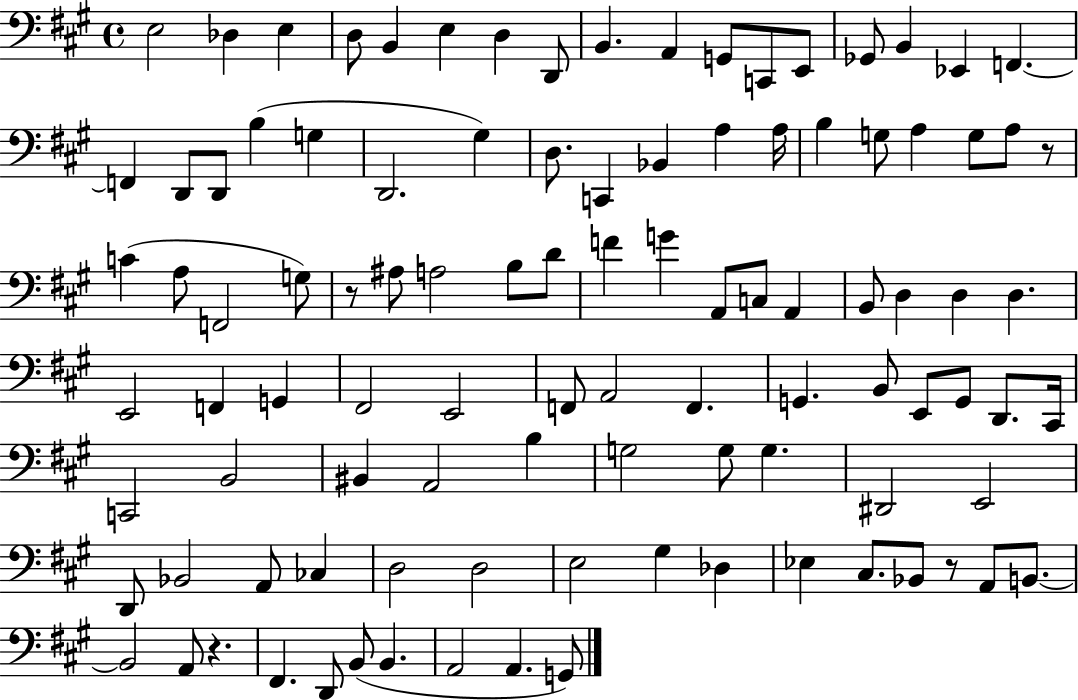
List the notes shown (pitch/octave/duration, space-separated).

E3/h Db3/q E3/q D3/e B2/q E3/q D3/q D2/e B2/q. A2/q G2/e C2/e E2/e Gb2/e B2/q Eb2/q F2/q. F2/q D2/e D2/e B3/q G3/q D2/h. G#3/q D3/e. C2/q Bb2/q A3/q A3/s B3/q G3/e A3/q G3/e A3/e R/e C4/q A3/e F2/h G3/e R/e A#3/e A3/h B3/e D4/e F4/q G4/q A2/e C3/e A2/q B2/e D3/q D3/q D3/q. E2/h F2/q G2/q F#2/h E2/h F2/e A2/h F2/q. G2/q. B2/e E2/e G2/e D2/e. C#2/s C2/h B2/h B#2/q A2/h B3/q G3/h G3/e G3/q. D#2/h E2/h D2/e Bb2/h A2/e Cb3/q D3/h D3/h E3/h G#3/q Db3/q Eb3/q C#3/e. Bb2/e R/e A2/e B2/e. B2/h A2/e R/q. F#2/q. D2/e B2/e B2/q. A2/h A2/q. G2/e